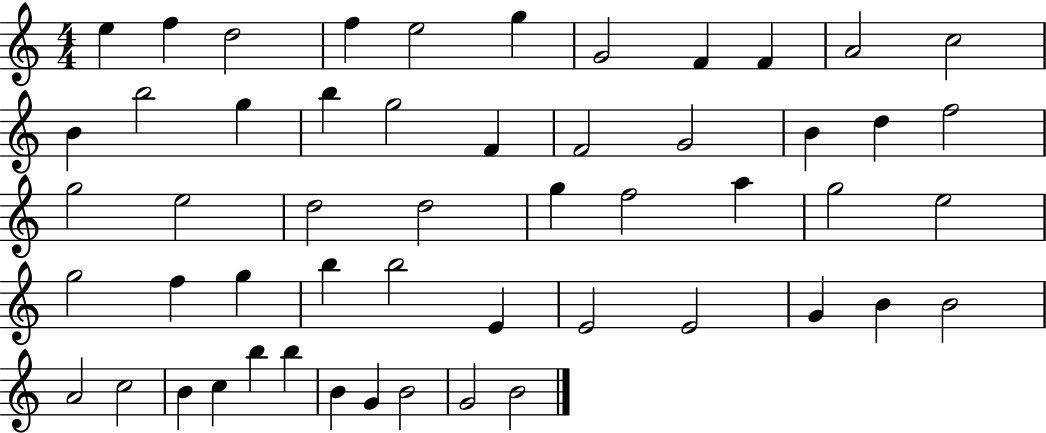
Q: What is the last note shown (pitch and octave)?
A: B4